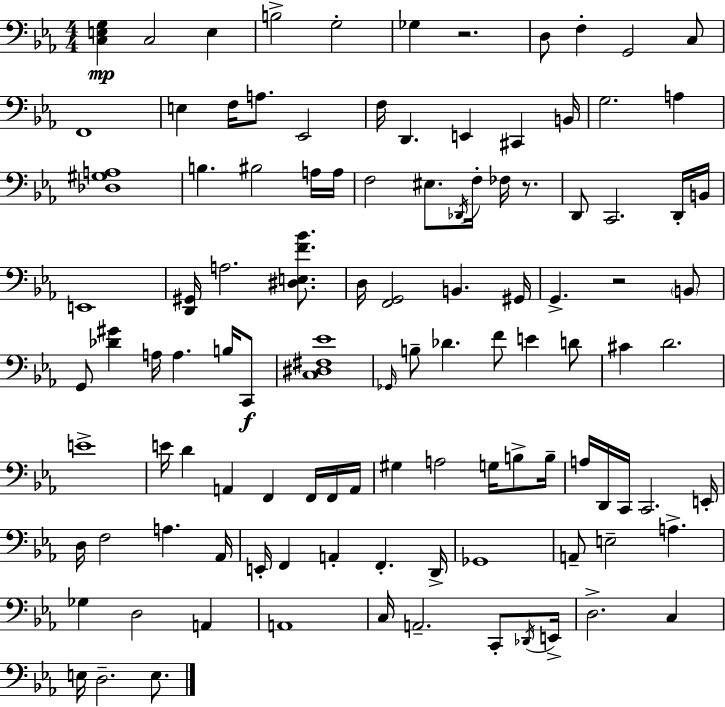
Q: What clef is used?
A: bass